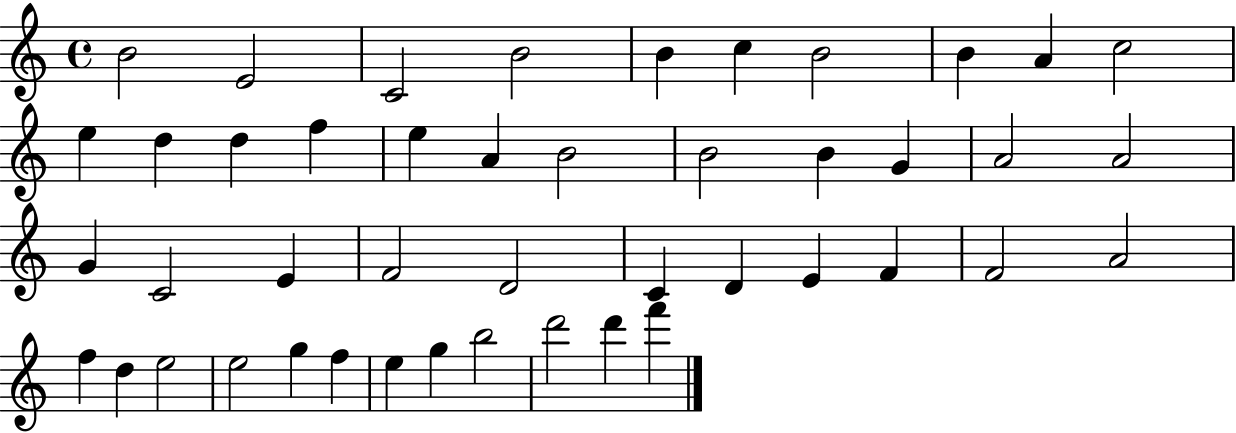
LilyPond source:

{
  \clef treble
  \time 4/4
  \defaultTimeSignature
  \key c \major
  b'2 e'2 | c'2 b'2 | b'4 c''4 b'2 | b'4 a'4 c''2 | \break e''4 d''4 d''4 f''4 | e''4 a'4 b'2 | b'2 b'4 g'4 | a'2 a'2 | \break g'4 c'2 e'4 | f'2 d'2 | c'4 d'4 e'4 f'4 | f'2 a'2 | \break f''4 d''4 e''2 | e''2 g''4 f''4 | e''4 g''4 b''2 | d'''2 d'''4 f'''4 | \break \bar "|."
}